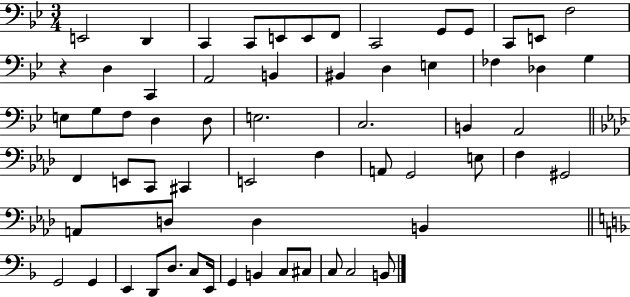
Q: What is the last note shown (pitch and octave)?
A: B2